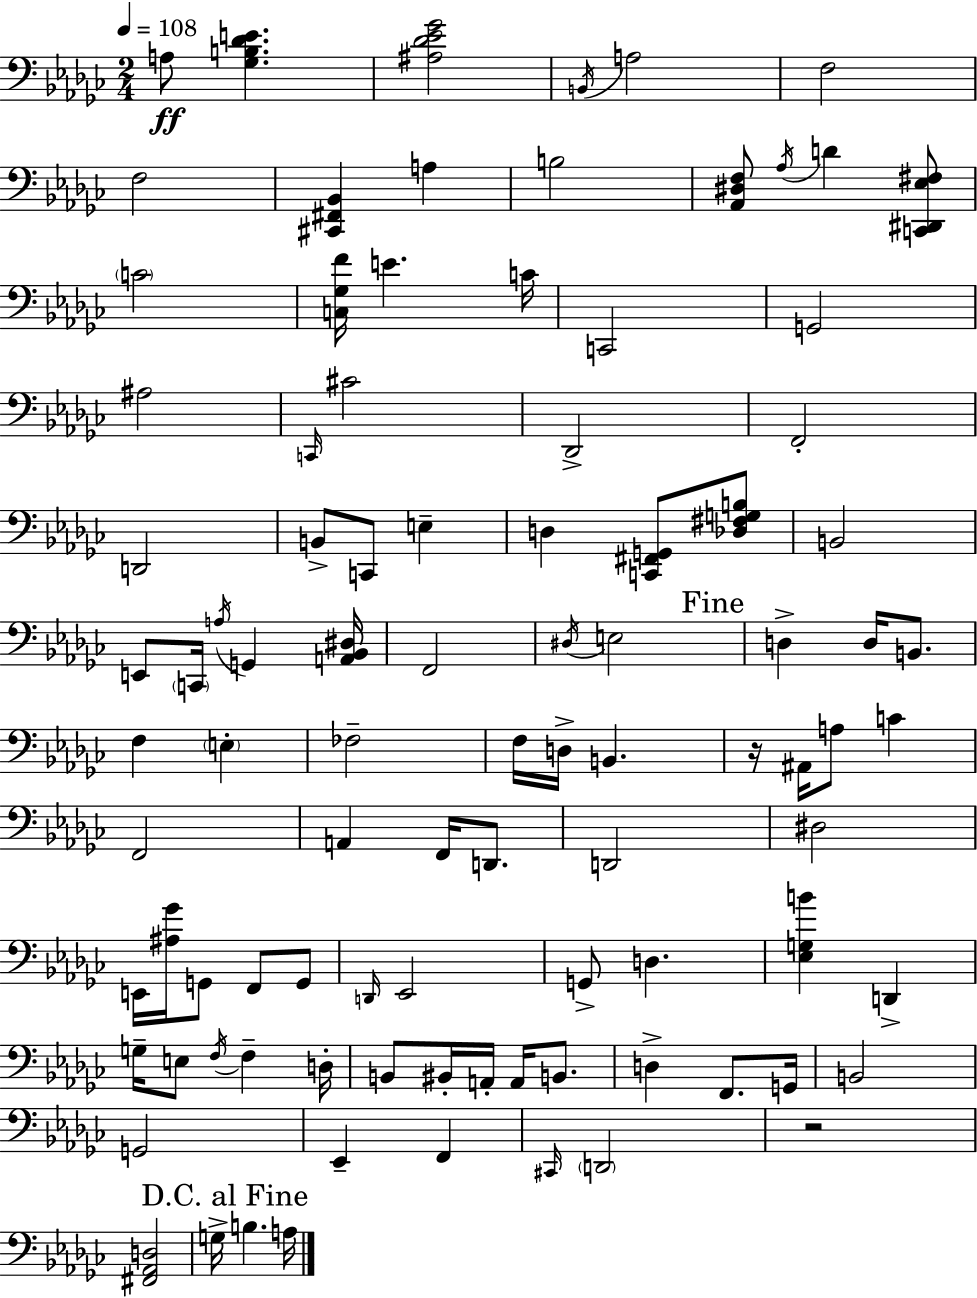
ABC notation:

X:1
T:
M:2/4
L:1/8
Q:1/4=108
K:Ebm clef=bass
!ff!=A, [G,=B,D=E]3 | [^A,DEG]4 | {/=B,,/2} =A,4 | F,4 |
F,4 | [^C,,^F,,B,,]2 =A,2 | =B,4 | [A,,^D,F,] {/A,/2} =D2 [=C,,^D,,E,^F,] |
=C4 | [=C,G,F]/2 =E3 =C/2 | =C,,4 | =G,,4 |
^A,4 | {=C,,/2} ^C4 | !accent!D,,4 | .F,,4 |
=D,,4 | !accent!=B,, =C,, !tenuto!=E,2 | =D,2 [=C,,^F,,=G,,] [_D,^F,=G,=B,] | =B,,4 |
=E,, =C,,/2 {/=A,/2} =G,,2 [=A,,B,,^D,]/2 | F,,4 | {/^D,/2} =E,4 "^Fine"| !accent!=D,2 =D,/2 =B,,3/2 |
F,2 .=E,2 | !tenuto!_F,4 | F,/2 !accent!=D,/2 =B,,3 | z/2 ^A,,/2 =A, =C2 |
F,,4 | =A,,2 F,,/2 =D,,3/2 | =D,,4 | ^D,4 |
=E,,/2 [^A,G]/2 =G,, F,, =G,, | {=D,,/2} E,,4 | !accent!=G,, =D,3 | [E,=G,=B]2 !accent!=D,,2 |
!tenuto!=G,/2 =E, {/F,/2} !tenuto!F,2 .=D,/2 | =B,, .^B,,/2 .=A,,/2 =A,,/2 =B,,3/2 | !accent!=D,2 F,,3/2 =G,,/2 | =B,,4 |
=G,,4 | !tenuto!E,,2 F,,2 | {^C,,/2} =D,,4 | z4 |
[^F,,A,,=D,]4 | !accent!=G,/2 =B,3 =A,/2 "^D.C. al Fine"|]